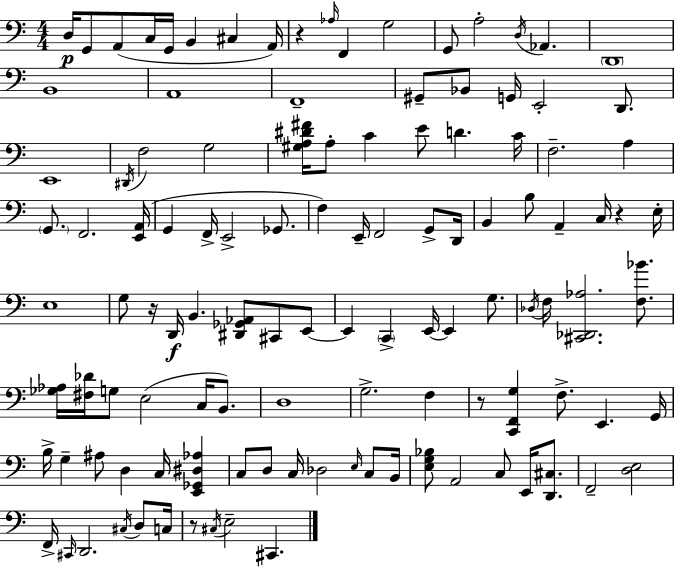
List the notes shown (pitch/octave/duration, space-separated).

D3/s G2/e A2/e C3/s G2/s B2/q C#3/q A2/s R/q {Ab3/s} F2/q G3/h G2/e A3/h {D3/s} Ab2/q. D2/w B2/w A2/w F2/w G#2/e Bb2/e G2/s E2/h D2/e. E2/w {D#2/s} F3/h G3/h [G#3,A3,D#4,F#4]/s A3/e C4/q E4/e D4/q. C4/s F3/h. A3/q G2/e. F2/h. [E2,A2]/s G2/q F2/s E2/h Gb2/e. F3/q E2/s F2/h G2/e D2/s B2/q B3/e A2/q C3/s R/q E3/s E3/w G3/e R/s D2/s B2/q. [D#2,Gb2,Ab2]/e C#2/e E2/e E2/q C2/q E2/s E2/q G3/e. {Db3/s} F3/s [C#2,Db2,Ab3]/h. [F3,Bb4]/e. [Gb3,Ab3]/s [F#3,Db4]/s G3/e E3/h C3/s B2/e. D3/w G3/h. F3/q R/e [C2,F2,G3]/q F3/e. E2/q. G2/s B3/s G3/q A#3/e D3/q C3/s [E2,Gb2,D#3,Ab3]/q C3/e D3/e C3/s Db3/h {E3/s} C3/e B2/s [E3,G3,Bb3]/e A2/h C3/e E2/s [D2,C#3]/e. F2/h [D3,E3]/h F2/s {C#2/s} D2/h. {C#3/s} D3/e C3/s R/e {C#3/s} E3/h C#2/q.